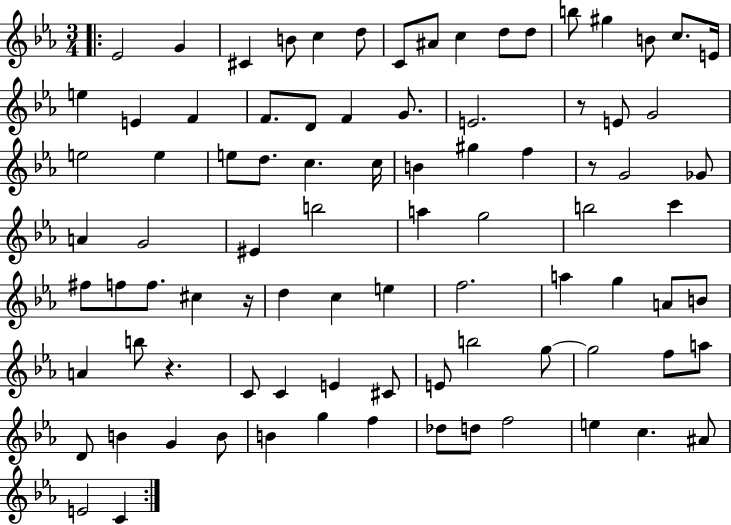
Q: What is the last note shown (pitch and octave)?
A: C4